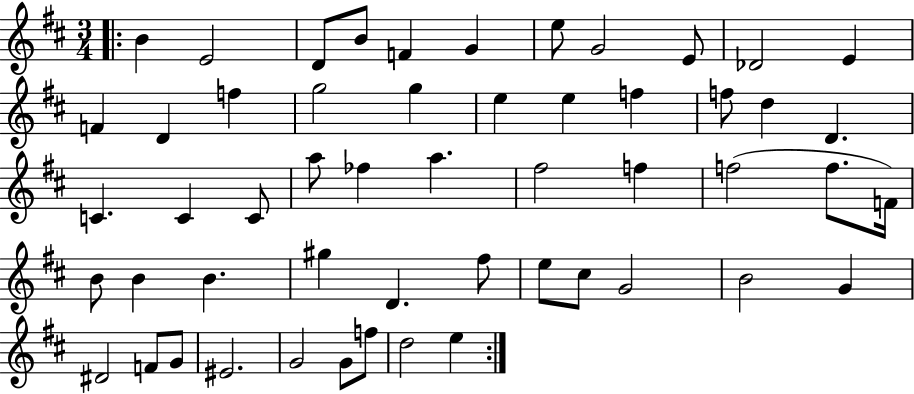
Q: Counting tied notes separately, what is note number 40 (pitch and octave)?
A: E5